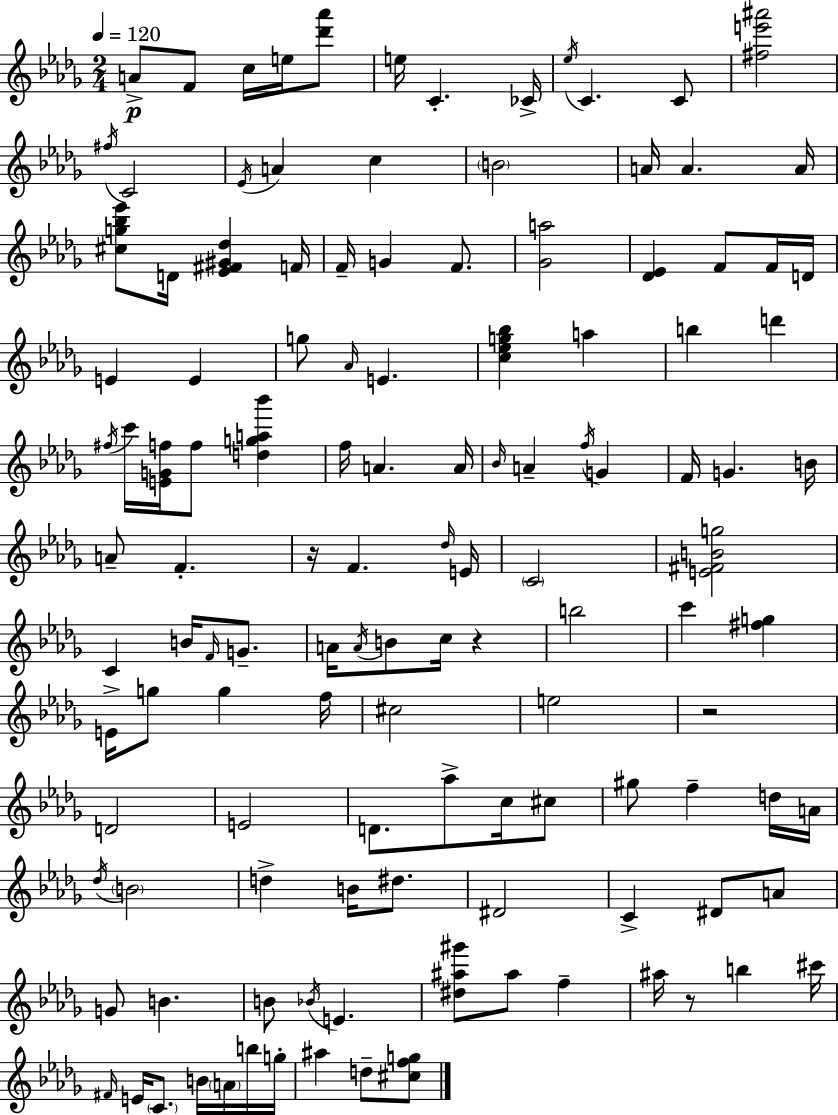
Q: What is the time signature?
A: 2/4